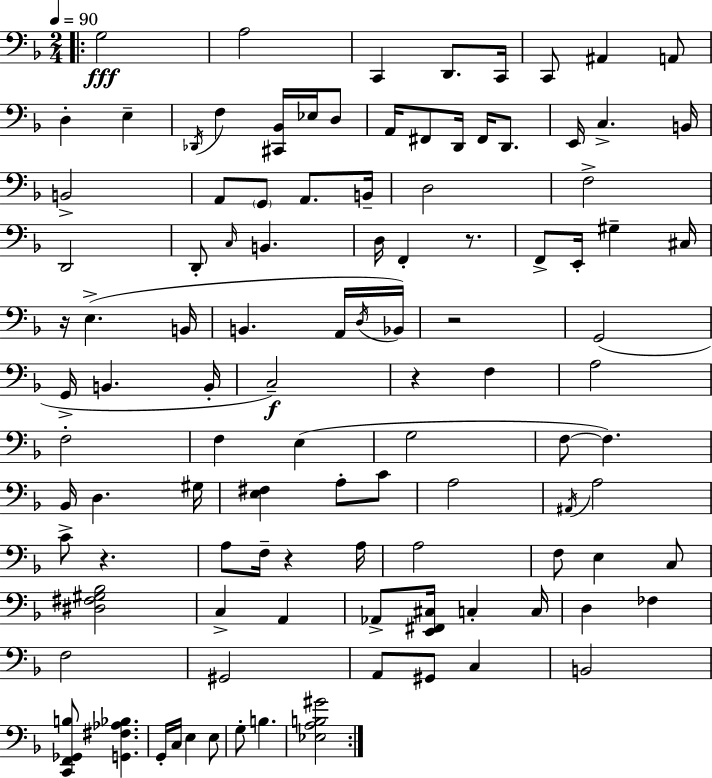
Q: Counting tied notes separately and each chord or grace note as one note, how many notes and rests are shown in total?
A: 106